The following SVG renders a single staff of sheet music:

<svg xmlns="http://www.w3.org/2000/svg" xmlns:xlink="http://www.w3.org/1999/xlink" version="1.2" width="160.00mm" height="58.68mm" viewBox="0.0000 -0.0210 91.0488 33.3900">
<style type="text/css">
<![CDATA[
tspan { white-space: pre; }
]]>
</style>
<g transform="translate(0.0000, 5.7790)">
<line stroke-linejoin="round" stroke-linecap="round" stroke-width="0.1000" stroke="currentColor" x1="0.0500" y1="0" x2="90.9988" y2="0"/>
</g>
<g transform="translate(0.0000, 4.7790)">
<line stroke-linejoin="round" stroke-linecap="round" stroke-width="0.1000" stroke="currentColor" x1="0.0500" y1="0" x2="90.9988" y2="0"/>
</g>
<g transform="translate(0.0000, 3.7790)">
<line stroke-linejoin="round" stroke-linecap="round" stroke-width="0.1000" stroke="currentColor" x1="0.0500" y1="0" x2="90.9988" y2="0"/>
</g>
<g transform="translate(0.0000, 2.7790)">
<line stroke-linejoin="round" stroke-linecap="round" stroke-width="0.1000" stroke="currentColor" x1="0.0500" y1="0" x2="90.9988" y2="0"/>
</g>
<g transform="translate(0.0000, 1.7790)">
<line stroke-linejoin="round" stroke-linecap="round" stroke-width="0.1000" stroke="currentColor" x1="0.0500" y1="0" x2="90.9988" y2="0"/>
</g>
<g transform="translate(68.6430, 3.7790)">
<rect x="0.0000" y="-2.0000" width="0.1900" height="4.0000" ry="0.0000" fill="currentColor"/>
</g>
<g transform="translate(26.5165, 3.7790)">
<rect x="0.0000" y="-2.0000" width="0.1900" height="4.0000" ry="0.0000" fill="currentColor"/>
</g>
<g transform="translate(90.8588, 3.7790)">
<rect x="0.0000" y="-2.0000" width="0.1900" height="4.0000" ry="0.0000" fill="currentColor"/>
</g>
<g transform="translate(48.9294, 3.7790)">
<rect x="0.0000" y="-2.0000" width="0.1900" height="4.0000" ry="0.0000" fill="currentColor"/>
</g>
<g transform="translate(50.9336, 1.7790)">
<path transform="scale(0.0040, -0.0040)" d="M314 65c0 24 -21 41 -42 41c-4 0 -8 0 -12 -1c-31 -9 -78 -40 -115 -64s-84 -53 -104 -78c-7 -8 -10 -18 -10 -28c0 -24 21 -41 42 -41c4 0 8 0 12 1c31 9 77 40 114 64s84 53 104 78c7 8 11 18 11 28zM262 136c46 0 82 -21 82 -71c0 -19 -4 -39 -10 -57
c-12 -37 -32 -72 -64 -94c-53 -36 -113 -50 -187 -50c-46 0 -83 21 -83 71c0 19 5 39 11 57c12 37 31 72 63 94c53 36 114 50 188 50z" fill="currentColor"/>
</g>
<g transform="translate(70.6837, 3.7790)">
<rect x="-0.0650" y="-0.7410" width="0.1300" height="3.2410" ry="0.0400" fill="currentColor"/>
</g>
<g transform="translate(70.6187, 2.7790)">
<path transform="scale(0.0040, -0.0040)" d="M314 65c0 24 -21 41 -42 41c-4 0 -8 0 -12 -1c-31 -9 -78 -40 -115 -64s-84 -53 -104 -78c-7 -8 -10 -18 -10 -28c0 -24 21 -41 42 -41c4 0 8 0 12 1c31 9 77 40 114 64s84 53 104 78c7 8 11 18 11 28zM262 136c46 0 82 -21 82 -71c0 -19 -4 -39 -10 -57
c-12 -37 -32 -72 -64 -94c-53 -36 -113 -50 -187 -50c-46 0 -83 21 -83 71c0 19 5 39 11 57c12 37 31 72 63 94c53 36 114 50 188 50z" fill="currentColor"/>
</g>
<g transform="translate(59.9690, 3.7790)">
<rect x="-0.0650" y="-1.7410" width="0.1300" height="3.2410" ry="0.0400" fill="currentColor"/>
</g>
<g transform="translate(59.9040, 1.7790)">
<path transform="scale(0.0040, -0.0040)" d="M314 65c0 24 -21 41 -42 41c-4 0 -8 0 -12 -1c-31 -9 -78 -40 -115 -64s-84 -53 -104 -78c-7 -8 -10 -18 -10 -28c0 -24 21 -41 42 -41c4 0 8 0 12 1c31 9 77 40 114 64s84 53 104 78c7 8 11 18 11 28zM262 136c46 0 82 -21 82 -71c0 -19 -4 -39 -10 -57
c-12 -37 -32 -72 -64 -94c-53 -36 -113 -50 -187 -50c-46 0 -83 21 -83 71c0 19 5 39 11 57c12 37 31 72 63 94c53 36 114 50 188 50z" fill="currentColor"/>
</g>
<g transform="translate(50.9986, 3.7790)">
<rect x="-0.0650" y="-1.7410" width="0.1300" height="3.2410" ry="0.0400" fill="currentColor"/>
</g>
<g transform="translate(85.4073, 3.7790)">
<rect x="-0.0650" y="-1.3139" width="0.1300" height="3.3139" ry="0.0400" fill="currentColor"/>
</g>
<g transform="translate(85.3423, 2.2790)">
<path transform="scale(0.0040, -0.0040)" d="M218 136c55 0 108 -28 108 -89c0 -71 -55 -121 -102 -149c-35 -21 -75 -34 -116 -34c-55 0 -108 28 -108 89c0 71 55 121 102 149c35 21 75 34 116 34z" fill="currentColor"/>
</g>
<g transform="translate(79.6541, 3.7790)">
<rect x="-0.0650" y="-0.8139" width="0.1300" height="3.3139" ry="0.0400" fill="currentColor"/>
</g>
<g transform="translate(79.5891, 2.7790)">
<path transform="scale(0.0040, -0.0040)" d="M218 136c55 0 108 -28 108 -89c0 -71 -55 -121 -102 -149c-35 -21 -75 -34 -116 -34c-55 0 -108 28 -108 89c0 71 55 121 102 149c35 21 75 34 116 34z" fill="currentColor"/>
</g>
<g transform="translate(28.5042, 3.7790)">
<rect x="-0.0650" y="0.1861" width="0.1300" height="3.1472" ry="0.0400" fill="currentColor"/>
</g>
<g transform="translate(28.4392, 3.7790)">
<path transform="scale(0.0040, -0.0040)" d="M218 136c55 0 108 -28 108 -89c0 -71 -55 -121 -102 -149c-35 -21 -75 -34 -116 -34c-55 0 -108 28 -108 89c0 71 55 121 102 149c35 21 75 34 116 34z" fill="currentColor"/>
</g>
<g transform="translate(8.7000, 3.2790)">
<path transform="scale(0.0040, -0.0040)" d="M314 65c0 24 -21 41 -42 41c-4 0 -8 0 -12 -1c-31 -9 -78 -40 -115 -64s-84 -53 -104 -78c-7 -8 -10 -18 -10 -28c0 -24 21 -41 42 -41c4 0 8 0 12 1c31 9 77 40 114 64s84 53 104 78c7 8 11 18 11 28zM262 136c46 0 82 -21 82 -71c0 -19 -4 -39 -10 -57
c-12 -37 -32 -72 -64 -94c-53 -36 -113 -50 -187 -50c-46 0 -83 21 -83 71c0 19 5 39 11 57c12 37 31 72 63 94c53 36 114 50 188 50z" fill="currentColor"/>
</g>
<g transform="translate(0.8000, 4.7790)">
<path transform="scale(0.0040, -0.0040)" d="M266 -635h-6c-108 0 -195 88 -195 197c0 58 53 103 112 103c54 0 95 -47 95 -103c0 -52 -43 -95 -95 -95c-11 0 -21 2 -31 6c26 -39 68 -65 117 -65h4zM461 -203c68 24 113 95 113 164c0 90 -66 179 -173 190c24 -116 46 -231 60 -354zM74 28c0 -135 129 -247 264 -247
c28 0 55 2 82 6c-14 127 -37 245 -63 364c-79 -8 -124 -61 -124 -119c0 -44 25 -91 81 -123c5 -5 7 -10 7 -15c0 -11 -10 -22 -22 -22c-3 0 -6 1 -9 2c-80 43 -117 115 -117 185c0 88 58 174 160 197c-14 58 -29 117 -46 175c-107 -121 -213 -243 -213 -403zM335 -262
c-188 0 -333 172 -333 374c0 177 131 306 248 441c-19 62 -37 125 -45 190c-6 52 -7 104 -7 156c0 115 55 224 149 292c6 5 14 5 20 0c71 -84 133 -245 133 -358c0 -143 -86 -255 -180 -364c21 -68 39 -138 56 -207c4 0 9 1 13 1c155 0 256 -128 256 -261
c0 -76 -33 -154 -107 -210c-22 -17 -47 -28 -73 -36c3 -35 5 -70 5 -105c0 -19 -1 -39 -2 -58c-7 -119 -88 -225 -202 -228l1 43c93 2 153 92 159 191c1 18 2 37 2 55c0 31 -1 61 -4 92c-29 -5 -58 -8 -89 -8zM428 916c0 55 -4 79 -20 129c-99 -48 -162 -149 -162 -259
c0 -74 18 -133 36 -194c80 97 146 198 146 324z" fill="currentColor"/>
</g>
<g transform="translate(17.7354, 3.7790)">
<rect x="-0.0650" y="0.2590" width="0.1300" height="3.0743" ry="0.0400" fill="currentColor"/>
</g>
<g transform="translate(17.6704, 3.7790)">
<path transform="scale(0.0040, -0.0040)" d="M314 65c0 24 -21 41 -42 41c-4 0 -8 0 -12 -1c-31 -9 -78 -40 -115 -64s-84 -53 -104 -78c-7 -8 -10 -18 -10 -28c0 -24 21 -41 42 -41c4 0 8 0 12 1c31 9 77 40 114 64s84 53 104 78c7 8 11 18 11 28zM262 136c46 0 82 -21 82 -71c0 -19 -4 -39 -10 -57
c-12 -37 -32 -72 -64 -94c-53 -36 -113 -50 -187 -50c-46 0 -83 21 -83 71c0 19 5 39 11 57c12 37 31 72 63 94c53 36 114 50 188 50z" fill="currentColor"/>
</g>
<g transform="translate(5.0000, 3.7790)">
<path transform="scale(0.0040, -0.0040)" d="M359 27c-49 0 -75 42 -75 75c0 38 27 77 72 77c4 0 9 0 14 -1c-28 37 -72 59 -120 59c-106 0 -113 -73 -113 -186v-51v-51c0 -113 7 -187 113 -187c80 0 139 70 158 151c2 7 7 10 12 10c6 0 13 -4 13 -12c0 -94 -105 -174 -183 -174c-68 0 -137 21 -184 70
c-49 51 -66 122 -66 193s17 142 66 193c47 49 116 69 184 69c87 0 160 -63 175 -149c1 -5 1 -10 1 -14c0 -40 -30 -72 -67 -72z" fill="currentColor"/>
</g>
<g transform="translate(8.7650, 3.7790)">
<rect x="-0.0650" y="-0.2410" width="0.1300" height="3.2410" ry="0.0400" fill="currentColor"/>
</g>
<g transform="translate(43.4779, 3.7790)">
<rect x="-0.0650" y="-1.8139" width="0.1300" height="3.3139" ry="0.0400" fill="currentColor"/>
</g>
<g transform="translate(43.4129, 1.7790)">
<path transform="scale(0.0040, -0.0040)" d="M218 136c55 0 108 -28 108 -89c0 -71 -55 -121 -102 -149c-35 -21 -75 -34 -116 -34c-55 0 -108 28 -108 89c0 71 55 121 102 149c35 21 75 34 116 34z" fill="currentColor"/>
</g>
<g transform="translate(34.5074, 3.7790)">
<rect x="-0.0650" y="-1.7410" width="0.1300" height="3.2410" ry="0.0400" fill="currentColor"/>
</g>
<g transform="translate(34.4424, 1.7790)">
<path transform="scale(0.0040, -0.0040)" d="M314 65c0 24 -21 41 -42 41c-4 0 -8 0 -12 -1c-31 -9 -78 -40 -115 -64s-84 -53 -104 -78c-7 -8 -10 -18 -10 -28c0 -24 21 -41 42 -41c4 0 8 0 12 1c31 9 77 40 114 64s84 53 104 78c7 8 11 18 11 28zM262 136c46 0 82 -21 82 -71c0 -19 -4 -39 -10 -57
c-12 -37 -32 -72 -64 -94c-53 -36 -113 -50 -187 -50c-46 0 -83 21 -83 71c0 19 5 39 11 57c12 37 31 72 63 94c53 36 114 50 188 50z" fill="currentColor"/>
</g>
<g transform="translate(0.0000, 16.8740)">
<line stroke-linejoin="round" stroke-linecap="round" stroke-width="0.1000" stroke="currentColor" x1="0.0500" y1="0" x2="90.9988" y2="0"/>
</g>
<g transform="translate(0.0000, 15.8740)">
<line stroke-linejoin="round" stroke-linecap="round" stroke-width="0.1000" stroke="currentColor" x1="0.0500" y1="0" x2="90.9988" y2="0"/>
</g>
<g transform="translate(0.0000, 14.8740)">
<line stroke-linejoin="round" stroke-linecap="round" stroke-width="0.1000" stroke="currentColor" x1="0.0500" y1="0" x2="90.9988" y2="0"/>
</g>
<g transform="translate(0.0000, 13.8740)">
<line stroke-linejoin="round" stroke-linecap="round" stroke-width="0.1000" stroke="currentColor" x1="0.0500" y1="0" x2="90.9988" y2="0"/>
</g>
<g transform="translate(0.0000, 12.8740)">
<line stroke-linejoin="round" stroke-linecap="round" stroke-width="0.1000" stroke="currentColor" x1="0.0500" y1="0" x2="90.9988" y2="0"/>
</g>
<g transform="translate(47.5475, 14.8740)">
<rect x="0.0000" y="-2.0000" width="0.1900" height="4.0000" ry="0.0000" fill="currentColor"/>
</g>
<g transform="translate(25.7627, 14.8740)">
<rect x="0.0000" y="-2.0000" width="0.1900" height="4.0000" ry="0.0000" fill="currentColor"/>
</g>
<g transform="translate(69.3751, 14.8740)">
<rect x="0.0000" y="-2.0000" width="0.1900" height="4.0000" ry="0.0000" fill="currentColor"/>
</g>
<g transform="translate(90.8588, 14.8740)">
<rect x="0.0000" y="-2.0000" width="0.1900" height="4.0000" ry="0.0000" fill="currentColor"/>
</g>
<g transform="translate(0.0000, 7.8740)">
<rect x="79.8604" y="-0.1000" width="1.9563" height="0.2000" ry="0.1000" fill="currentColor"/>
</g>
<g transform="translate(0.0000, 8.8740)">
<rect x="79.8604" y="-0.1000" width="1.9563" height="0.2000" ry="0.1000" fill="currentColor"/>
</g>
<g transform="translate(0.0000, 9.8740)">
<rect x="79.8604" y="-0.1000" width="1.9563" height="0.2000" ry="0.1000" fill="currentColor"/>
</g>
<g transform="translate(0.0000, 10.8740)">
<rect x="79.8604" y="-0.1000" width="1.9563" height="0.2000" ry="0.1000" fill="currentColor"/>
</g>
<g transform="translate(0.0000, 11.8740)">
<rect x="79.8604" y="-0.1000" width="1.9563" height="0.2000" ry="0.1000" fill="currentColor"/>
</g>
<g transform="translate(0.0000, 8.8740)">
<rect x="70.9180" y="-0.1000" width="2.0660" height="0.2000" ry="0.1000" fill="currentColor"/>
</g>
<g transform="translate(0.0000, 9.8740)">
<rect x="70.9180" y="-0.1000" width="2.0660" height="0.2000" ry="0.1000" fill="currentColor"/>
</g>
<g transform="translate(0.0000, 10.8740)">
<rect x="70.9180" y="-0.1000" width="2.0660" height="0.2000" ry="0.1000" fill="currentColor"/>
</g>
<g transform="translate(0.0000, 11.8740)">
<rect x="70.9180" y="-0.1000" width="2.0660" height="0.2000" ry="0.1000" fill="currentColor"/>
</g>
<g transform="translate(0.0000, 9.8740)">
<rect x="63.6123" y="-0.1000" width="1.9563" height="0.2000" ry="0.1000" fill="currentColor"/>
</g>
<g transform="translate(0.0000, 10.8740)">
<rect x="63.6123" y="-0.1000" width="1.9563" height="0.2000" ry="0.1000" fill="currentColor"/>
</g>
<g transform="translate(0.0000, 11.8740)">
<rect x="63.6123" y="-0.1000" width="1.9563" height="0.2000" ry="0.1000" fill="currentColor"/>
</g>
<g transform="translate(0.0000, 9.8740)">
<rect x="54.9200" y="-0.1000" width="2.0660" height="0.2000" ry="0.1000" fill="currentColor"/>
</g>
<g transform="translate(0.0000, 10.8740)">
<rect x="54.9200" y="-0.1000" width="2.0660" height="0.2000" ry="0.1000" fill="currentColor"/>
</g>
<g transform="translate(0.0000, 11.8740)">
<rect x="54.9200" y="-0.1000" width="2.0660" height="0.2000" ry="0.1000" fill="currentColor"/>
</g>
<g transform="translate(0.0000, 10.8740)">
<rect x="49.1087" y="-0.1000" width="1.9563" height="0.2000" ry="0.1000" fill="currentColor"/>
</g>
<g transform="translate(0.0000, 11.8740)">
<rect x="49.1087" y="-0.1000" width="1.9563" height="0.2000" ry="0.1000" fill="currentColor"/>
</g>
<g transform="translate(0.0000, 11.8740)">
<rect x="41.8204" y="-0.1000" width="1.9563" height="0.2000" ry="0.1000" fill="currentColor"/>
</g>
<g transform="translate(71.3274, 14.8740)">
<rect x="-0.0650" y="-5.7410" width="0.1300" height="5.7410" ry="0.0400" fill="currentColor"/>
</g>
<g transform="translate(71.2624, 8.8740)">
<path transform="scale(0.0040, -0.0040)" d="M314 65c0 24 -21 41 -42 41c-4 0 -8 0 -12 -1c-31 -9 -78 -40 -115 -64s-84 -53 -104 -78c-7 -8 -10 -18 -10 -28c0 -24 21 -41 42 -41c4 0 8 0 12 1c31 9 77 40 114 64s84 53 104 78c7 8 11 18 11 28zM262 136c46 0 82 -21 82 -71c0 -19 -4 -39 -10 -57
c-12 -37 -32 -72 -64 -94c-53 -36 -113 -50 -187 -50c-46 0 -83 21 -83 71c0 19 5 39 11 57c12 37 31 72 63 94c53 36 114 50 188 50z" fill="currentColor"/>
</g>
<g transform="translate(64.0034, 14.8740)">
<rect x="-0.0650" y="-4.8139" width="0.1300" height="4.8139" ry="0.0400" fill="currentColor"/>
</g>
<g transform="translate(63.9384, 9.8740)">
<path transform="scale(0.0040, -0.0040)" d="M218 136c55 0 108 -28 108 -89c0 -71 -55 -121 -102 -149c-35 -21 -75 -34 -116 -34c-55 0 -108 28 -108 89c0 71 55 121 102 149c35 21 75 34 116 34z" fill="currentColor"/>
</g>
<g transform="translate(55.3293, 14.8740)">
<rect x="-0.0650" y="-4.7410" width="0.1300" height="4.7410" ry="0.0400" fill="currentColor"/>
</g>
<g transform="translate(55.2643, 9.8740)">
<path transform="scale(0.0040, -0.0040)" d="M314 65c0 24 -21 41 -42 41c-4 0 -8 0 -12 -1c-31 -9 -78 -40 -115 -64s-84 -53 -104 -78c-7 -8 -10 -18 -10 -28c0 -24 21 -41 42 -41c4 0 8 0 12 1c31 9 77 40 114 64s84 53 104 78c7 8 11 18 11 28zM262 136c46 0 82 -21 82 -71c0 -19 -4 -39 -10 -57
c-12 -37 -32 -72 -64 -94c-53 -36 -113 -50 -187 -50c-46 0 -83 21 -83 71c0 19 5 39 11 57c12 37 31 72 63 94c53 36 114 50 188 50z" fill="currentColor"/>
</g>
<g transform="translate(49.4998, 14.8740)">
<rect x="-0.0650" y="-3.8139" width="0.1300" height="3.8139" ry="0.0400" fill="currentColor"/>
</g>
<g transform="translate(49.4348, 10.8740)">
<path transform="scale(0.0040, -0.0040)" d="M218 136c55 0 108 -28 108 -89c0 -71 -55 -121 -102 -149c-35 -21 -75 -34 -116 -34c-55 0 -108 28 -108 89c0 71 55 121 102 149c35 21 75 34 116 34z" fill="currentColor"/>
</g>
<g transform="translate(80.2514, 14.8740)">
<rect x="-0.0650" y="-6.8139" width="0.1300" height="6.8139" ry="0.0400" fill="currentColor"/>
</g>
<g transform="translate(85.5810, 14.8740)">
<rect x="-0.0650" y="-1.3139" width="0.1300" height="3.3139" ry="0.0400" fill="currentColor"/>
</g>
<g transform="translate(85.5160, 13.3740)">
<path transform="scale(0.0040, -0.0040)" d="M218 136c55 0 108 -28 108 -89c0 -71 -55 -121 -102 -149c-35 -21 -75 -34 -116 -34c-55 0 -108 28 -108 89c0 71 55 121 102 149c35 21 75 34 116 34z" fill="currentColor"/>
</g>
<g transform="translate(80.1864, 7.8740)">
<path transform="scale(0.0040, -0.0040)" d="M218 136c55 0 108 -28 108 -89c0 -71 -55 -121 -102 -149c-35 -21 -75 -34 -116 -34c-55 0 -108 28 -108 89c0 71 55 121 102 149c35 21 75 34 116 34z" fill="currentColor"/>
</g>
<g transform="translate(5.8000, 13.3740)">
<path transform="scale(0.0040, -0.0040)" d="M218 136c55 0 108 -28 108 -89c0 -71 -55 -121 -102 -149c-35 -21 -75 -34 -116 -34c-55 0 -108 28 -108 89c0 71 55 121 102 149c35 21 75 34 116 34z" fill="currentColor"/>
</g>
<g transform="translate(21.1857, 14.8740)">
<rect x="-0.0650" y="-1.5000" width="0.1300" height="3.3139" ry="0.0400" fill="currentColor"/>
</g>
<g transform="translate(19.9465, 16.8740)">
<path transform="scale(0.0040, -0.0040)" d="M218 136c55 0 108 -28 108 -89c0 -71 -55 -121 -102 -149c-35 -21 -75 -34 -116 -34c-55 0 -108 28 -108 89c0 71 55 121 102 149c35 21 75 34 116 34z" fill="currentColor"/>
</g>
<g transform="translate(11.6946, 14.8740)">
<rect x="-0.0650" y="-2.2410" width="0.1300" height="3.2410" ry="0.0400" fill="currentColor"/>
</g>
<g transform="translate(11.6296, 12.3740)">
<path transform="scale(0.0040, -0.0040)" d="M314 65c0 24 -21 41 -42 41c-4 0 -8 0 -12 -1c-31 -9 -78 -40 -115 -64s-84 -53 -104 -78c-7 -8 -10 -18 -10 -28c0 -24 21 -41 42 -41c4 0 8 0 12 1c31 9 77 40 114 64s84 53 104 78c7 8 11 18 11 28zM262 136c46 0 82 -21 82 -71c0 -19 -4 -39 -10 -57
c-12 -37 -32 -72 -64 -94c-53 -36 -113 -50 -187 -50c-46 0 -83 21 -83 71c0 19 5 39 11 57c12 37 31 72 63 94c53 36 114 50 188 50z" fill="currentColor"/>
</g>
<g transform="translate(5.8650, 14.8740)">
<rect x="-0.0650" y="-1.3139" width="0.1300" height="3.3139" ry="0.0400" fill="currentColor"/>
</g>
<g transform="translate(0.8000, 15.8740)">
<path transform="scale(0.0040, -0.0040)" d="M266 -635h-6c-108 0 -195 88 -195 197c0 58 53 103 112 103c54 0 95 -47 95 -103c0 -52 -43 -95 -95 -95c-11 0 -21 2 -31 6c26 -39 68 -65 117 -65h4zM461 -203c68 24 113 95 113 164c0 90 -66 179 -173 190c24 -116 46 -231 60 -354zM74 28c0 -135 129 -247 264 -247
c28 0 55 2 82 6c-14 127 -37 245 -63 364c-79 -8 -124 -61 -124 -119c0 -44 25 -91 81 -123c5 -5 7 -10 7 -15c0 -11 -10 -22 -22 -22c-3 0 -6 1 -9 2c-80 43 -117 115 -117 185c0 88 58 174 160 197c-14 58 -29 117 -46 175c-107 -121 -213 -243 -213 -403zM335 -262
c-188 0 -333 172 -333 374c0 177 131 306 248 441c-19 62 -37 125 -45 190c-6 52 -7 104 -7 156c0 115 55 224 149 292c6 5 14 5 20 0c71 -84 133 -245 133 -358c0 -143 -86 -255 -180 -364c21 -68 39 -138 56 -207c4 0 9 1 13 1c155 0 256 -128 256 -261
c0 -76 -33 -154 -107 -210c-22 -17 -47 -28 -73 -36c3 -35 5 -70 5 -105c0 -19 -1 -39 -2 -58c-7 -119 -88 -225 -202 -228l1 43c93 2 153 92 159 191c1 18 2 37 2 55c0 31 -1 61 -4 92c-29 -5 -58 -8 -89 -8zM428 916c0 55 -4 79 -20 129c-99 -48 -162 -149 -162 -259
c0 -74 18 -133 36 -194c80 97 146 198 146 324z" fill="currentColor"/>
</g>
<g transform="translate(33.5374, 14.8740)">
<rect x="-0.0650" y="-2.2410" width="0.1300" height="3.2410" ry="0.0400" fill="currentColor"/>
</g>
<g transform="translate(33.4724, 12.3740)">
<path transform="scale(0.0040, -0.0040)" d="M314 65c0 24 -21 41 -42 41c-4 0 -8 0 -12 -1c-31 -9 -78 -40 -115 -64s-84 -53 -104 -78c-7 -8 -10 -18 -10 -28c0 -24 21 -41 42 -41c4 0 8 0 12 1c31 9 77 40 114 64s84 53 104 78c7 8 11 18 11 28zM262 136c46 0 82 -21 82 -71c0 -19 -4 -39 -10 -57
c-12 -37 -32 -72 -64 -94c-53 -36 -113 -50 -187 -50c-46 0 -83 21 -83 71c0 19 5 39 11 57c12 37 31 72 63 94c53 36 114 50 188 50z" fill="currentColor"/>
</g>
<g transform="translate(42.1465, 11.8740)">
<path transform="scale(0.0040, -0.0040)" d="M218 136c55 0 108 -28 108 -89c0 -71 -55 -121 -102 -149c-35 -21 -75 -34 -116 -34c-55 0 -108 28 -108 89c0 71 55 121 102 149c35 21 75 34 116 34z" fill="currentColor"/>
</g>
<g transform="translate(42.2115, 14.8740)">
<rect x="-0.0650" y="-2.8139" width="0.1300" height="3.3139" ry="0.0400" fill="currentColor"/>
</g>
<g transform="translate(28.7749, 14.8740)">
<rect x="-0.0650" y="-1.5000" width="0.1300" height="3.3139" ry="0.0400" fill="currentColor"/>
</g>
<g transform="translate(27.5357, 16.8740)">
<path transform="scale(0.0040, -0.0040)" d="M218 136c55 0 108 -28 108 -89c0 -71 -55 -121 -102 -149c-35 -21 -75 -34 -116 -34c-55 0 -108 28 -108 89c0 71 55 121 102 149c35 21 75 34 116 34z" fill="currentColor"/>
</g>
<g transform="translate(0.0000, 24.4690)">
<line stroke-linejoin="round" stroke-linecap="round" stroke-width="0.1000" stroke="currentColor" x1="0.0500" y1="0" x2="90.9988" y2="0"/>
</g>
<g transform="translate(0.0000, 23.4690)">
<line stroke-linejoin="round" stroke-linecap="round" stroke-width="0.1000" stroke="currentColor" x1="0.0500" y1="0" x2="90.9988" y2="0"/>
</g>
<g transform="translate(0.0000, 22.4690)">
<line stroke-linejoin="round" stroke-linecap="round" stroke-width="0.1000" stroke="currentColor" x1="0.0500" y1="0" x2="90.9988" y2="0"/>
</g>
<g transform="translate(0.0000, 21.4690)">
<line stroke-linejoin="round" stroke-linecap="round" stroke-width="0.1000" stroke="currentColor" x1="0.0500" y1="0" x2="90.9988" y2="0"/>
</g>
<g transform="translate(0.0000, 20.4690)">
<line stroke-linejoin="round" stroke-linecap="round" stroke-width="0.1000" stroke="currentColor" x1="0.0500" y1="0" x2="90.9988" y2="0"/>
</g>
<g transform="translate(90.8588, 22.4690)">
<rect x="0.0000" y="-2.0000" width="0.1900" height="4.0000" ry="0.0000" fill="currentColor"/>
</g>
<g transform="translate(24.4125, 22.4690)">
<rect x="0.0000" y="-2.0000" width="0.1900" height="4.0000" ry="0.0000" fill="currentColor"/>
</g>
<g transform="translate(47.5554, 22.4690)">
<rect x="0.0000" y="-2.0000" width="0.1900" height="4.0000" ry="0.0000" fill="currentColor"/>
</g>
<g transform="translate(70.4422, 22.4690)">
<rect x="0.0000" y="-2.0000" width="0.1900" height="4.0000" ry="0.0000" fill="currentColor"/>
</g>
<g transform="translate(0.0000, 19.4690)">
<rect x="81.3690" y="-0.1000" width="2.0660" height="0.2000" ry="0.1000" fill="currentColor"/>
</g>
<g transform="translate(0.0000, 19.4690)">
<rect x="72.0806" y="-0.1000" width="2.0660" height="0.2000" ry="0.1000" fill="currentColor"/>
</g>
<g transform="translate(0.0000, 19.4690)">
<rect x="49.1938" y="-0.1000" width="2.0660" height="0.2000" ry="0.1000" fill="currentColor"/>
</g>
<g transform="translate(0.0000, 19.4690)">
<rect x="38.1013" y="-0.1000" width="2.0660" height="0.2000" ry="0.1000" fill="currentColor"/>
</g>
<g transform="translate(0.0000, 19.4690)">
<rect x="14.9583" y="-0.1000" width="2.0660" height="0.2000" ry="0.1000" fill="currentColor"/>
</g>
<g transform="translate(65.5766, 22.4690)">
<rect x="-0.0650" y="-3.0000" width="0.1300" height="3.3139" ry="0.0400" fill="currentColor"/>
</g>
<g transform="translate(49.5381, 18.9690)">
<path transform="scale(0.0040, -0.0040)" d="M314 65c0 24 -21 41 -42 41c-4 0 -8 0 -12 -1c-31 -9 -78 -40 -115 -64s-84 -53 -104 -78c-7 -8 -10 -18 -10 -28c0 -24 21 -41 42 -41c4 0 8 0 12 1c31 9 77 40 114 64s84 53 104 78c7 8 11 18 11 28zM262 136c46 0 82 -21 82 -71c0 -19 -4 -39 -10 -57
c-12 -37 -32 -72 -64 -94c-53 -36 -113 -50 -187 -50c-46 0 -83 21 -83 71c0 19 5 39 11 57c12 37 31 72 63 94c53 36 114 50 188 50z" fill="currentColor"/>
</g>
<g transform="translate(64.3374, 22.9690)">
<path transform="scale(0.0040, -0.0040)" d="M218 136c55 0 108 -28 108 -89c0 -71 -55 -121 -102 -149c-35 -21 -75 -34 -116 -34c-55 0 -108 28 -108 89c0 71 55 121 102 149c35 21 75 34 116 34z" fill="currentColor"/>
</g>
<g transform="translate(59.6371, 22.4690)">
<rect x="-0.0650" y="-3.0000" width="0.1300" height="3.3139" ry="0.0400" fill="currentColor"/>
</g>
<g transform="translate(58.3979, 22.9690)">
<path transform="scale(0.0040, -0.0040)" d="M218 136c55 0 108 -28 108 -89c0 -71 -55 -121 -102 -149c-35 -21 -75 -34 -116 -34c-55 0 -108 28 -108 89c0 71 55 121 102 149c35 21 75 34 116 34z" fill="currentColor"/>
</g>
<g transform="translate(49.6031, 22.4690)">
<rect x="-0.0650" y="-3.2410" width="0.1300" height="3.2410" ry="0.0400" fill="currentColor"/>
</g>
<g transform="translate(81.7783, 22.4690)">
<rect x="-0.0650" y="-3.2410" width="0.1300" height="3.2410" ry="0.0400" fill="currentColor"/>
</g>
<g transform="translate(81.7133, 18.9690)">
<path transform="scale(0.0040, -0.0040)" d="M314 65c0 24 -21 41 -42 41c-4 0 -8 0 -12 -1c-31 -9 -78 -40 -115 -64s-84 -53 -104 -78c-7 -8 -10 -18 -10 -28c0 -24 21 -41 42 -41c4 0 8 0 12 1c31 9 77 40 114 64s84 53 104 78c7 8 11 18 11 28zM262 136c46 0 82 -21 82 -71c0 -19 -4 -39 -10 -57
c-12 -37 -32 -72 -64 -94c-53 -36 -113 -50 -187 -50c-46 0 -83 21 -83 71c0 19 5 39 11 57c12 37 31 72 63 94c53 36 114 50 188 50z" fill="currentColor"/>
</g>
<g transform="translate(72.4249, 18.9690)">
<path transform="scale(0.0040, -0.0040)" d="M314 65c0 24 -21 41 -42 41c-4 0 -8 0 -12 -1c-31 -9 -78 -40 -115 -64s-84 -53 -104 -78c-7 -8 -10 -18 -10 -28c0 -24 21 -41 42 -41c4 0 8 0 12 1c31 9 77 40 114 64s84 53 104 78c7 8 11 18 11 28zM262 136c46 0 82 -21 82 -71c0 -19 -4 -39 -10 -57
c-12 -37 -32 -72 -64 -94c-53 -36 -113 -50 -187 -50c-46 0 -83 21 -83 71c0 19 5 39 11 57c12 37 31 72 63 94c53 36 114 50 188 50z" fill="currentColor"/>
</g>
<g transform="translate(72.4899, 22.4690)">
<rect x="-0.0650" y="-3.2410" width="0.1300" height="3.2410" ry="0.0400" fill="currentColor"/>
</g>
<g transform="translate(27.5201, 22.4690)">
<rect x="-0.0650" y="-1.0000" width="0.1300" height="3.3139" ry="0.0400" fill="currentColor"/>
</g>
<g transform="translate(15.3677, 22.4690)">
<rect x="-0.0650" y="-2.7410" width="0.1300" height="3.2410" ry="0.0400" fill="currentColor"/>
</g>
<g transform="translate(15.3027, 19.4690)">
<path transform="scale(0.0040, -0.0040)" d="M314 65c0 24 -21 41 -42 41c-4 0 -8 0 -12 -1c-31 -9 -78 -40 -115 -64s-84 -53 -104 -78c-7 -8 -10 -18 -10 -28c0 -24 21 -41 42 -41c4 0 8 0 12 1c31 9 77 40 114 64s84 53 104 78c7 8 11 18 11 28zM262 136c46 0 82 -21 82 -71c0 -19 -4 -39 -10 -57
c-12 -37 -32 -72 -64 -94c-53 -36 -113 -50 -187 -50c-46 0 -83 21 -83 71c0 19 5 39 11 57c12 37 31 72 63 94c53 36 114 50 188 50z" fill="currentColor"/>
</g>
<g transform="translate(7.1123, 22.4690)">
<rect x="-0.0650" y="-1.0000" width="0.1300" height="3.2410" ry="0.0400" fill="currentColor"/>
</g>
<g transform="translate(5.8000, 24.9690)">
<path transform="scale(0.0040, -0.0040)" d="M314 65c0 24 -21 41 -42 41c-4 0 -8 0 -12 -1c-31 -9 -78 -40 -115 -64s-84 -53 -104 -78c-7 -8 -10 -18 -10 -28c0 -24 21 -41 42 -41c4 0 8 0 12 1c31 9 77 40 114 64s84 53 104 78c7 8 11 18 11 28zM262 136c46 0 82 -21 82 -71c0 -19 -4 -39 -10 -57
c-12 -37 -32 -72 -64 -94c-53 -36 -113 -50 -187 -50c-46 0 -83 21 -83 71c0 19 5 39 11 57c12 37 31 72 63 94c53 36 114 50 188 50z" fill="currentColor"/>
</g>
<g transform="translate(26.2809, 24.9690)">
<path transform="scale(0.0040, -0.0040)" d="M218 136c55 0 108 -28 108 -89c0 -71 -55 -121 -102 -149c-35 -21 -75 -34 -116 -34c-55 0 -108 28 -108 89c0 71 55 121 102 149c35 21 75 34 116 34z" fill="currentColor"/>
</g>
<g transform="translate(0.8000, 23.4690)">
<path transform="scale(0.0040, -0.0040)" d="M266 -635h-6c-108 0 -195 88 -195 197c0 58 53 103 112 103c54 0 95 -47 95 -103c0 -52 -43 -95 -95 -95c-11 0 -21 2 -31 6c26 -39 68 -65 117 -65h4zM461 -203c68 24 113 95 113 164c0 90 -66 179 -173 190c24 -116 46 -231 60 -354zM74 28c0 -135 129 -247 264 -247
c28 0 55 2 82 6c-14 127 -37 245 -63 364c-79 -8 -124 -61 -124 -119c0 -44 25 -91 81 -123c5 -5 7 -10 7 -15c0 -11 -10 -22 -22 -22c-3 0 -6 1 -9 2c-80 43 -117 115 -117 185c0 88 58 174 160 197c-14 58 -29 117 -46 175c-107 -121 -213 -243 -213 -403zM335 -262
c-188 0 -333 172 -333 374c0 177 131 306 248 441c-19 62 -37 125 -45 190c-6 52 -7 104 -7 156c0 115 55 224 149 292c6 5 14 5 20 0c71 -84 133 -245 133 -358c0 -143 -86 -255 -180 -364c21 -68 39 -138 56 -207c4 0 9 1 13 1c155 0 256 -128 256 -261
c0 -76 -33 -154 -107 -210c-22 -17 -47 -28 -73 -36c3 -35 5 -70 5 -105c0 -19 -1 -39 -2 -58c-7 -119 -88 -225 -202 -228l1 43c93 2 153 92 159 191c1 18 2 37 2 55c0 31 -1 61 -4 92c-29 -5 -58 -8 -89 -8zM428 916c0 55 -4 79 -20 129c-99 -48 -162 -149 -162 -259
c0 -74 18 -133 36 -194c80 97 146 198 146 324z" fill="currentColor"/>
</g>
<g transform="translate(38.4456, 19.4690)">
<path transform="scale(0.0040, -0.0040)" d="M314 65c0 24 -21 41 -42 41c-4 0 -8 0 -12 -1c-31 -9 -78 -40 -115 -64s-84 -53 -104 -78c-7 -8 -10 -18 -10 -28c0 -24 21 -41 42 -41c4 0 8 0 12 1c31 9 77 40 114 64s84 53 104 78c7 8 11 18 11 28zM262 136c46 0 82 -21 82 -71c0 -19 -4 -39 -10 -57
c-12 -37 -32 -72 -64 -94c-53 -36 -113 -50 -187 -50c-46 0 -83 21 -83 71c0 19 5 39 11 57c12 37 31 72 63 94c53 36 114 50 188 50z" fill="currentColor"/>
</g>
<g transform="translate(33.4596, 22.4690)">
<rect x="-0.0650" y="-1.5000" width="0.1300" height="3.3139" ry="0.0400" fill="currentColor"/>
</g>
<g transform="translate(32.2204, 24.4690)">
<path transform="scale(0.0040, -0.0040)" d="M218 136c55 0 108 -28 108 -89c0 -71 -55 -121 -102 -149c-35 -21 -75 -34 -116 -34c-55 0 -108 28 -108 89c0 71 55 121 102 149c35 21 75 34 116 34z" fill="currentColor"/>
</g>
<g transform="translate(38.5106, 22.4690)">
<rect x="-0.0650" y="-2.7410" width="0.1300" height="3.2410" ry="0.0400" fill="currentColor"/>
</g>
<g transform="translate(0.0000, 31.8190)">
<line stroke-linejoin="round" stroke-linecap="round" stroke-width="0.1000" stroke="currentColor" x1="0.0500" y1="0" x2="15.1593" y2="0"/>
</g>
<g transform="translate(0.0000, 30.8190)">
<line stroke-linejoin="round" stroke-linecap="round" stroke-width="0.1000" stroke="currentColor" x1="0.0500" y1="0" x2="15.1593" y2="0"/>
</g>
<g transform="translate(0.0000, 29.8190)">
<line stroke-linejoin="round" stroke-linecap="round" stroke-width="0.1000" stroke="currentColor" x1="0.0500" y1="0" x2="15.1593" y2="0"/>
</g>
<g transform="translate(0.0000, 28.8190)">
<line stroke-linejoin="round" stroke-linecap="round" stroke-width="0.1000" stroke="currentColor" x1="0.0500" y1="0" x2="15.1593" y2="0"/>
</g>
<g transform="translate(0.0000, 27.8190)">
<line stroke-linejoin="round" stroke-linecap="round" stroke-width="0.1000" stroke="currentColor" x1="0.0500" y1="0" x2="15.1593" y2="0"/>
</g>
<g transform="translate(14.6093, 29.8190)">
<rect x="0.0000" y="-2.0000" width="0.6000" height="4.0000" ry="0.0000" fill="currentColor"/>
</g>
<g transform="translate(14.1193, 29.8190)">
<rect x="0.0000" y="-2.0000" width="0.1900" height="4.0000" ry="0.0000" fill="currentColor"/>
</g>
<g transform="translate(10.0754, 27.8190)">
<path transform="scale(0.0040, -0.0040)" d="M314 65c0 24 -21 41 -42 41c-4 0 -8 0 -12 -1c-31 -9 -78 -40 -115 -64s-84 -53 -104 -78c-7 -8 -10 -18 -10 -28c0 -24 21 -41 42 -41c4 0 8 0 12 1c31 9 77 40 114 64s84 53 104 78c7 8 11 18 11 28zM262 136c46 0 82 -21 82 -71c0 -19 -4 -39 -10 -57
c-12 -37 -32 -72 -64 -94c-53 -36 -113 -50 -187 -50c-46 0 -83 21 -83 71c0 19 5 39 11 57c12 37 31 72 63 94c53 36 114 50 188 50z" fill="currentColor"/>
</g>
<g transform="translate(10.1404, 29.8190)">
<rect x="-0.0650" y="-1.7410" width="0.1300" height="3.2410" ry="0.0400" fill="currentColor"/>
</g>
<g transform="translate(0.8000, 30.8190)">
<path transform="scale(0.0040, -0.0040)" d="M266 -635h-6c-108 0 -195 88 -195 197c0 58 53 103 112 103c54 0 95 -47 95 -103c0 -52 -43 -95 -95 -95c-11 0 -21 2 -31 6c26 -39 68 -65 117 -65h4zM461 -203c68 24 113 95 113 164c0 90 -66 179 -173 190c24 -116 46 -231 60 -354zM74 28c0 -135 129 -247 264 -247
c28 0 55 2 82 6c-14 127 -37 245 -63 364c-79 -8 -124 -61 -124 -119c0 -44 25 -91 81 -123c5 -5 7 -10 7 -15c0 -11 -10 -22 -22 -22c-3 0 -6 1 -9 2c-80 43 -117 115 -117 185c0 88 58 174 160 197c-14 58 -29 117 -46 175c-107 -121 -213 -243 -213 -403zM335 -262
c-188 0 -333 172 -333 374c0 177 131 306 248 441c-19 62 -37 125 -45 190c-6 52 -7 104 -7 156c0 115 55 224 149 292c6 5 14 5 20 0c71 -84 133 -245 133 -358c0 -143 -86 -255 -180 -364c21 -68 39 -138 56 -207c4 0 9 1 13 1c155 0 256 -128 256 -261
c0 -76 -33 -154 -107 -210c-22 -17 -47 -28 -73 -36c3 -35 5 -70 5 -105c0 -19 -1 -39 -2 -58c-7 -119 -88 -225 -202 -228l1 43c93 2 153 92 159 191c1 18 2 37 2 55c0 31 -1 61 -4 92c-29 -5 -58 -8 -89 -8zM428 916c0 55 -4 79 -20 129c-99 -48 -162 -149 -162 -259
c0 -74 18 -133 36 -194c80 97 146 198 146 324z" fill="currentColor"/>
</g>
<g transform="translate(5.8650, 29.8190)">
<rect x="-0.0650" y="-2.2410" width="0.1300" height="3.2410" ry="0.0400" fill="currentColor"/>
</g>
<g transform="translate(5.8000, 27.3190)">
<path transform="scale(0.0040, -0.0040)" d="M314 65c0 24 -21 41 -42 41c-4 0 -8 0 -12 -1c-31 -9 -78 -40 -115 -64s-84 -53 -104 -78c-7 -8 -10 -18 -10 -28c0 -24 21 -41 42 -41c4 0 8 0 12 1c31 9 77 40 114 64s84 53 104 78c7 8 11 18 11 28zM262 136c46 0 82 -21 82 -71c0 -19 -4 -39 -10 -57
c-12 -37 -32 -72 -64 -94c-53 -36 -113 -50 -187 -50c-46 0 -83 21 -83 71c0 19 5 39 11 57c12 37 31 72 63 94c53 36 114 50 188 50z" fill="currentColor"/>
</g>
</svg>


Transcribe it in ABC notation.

X:1
T:
M:C
L:1/8
K:C
c4 B4 | B2 f4 f2 | f4 f4 | d4 d2 e2 |
e2 g4 E2 | E2 g4 a2 | c'2 e'4 e'2 | g'4 b'2 e2 |
D4 a4 | D2 E2 a4 | b4 A2 A2 | b4 b4 |
g4 f4 |]